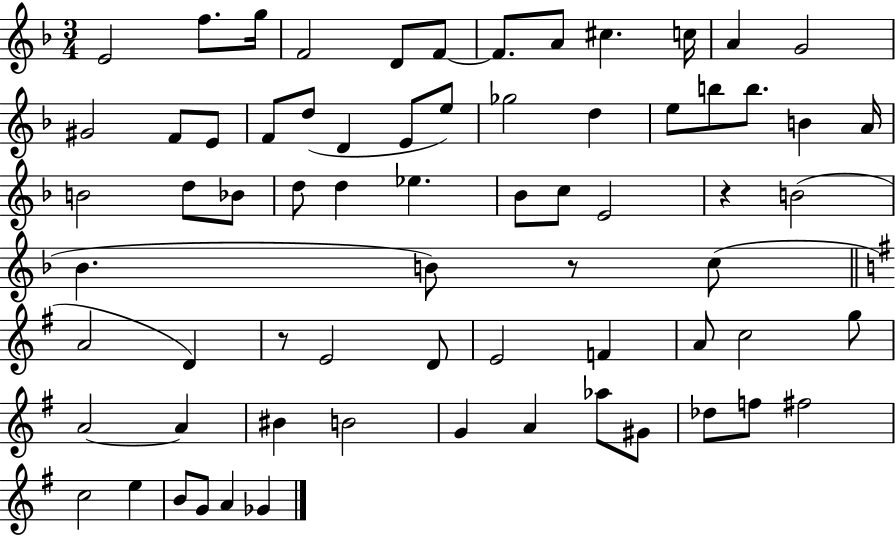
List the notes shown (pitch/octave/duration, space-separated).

E4/h F5/e. G5/s F4/h D4/e F4/e F4/e. A4/e C#5/q. C5/s A4/q G4/h G#4/h F4/e E4/e F4/e D5/e D4/q E4/e E5/e Gb5/h D5/q E5/e B5/e B5/e. B4/q A4/s B4/h D5/e Bb4/e D5/e D5/q Eb5/q. Bb4/e C5/e E4/h R/q B4/h Bb4/q. B4/e R/e C5/e A4/h D4/q R/e E4/h D4/e E4/h F4/q A4/e C5/h G5/e A4/h A4/q B#4/q B4/h G4/q A4/q Ab5/e G#4/e Db5/e F5/e F#5/h C5/h E5/q B4/e G4/e A4/q Gb4/q